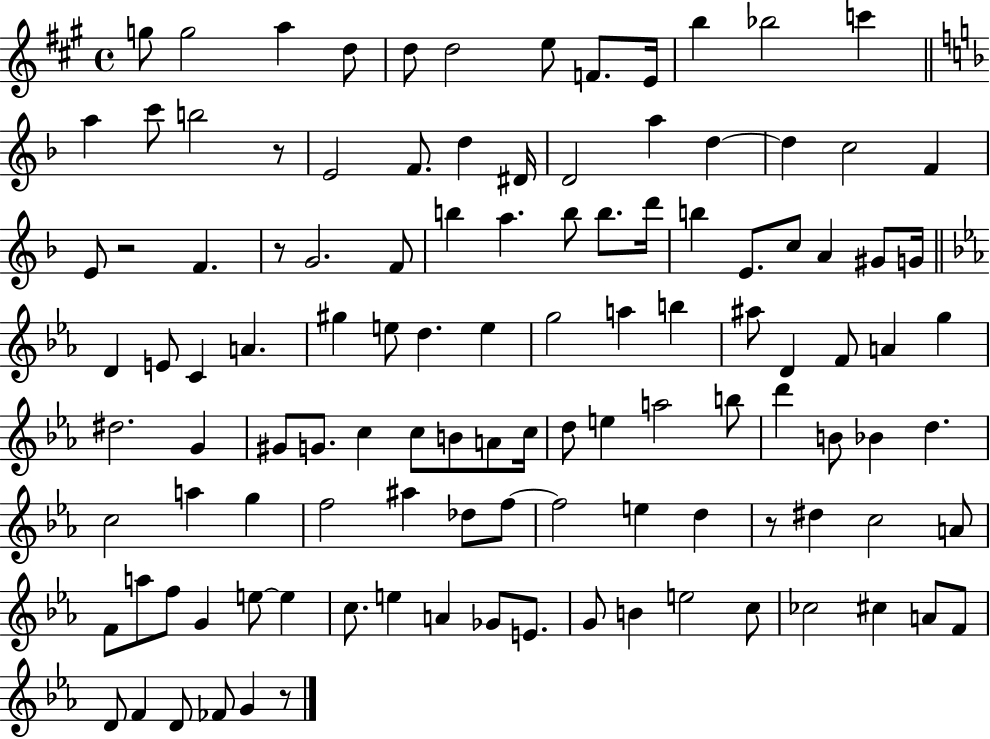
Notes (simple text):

G5/e G5/h A5/q D5/e D5/e D5/h E5/e F4/e. E4/s B5/q Bb5/h C6/q A5/q C6/e B5/h R/e E4/h F4/e. D5/q D#4/s D4/h A5/q D5/q D5/q C5/h F4/q E4/e R/h F4/q. R/e G4/h. F4/e B5/q A5/q. B5/e B5/e. D6/s B5/q E4/e. C5/e A4/q G#4/e G4/s D4/q E4/e C4/q A4/q. G#5/q E5/e D5/q. E5/q G5/h A5/q B5/q A#5/e D4/q F4/e A4/q G5/q D#5/h. G4/q G#4/e G4/e. C5/q C5/e B4/e A4/e C5/s D5/e E5/q A5/h B5/e D6/q B4/e Bb4/q D5/q. C5/h A5/q G5/q F5/h A#5/q Db5/e F5/e F5/h E5/q D5/q R/e D#5/q C5/h A4/e F4/e A5/e F5/e G4/q E5/e E5/q C5/e. E5/q A4/q Gb4/e E4/e. G4/e B4/q E5/h C5/e Cb5/h C#5/q A4/e F4/e D4/e F4/q D4/e Fb4/e G4/q R/e